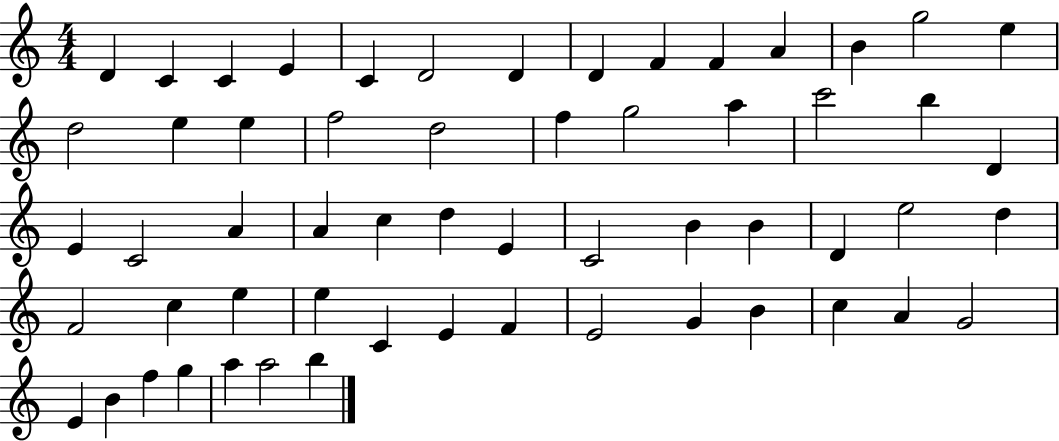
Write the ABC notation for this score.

X:1
T:
M:4/4
L:1/8
K:C
D2 C2 C2 E2 | C2 D4 D2 | D2 F2 F2 A2 | B2 g4 e2 |
d4 e2 e2 | f4 d4 | f2 g4 a2 | c'4 b2 D2 |
E2 C4 A2 | A2 c2 d2 E2 | C4 B2 B2 | D2 e4 d2 |
F4 c2 e2 | e2 C2 E2 F2 | E4 G2 B2 | c2 A2 G4 |
E2 B2 f2 g2 | a2 a4 b2 |]